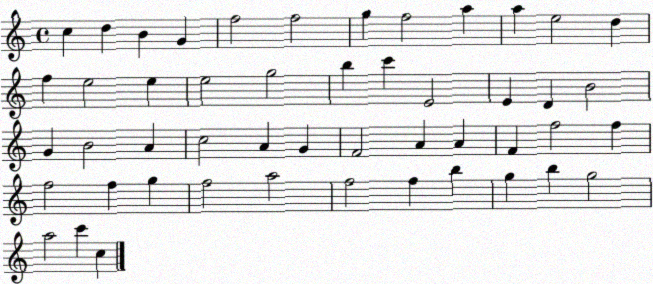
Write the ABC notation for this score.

X:1
T:
M:C
L:1/8
K:C
c2 d2 B2 G2 | f4 f4 | g2 f4 a2 | a2 e4 d2 |
f2 e4 e2 | e4 g4 | b2 c'2 E4 | E2 D2 B4 |
G2 B4 A2 | c4 A2 G2 | F4 A2 A2 | F2 f4 f2 |
f4 f2 g2 | f4 a4 | f4 f2 b2 | g2 b2 g4 |
a4 c'2 c2 |]